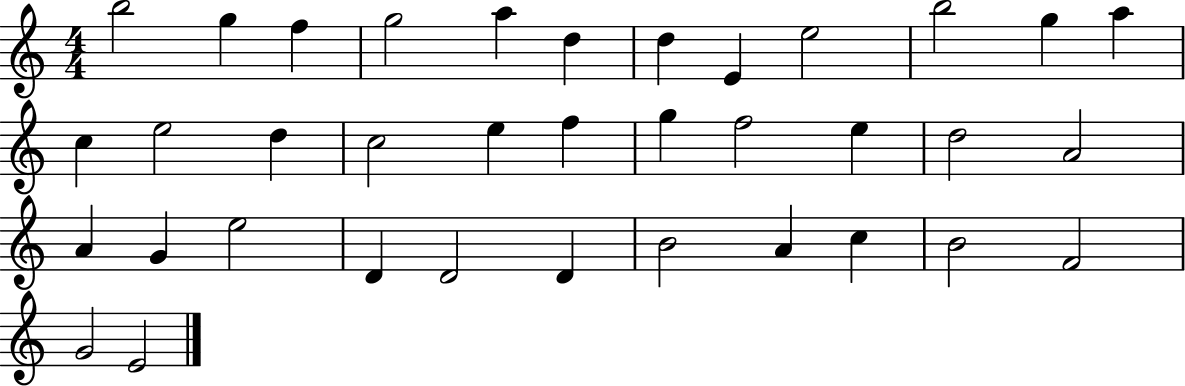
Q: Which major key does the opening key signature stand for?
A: C major